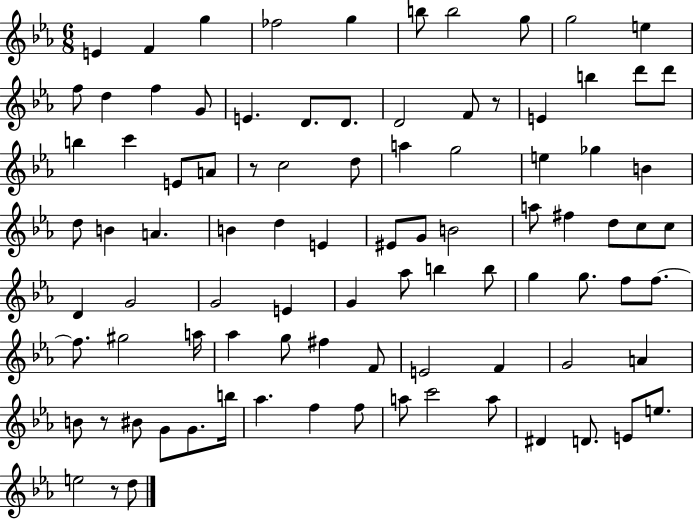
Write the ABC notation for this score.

X:1
T:
M:6/8
L:1/8
K:Eb
=E2 F2 g2 | _f4 g2 | =b =b4 g | g4 =e2 |
f d2 f2 G | =E3 D3/2 D3/2 | D4 F z | =E2 =b2 d' d' |
=b2 c'2 =E =A | z c4 d | =a2 g4 | =e2 _g2 =B2 |
d =B2 =A3 | =B2 d2 =E2 | ^E G =B4 | =a ^f2 d c c |
D2 G4 | G4 =E2 | G2 a =b2 =b | g2 g3/2 f f3/2- |
f3/2 ^g4 =a/2 | a2 g ^f2 =F | =E4 F2 | G4 =A2 |
=B z ^B G G3/2 =b/2 | a3 f2 f | =a c'4 =a | ^D2 =D3/2 =E =e3/2 |
=e4 z d |]